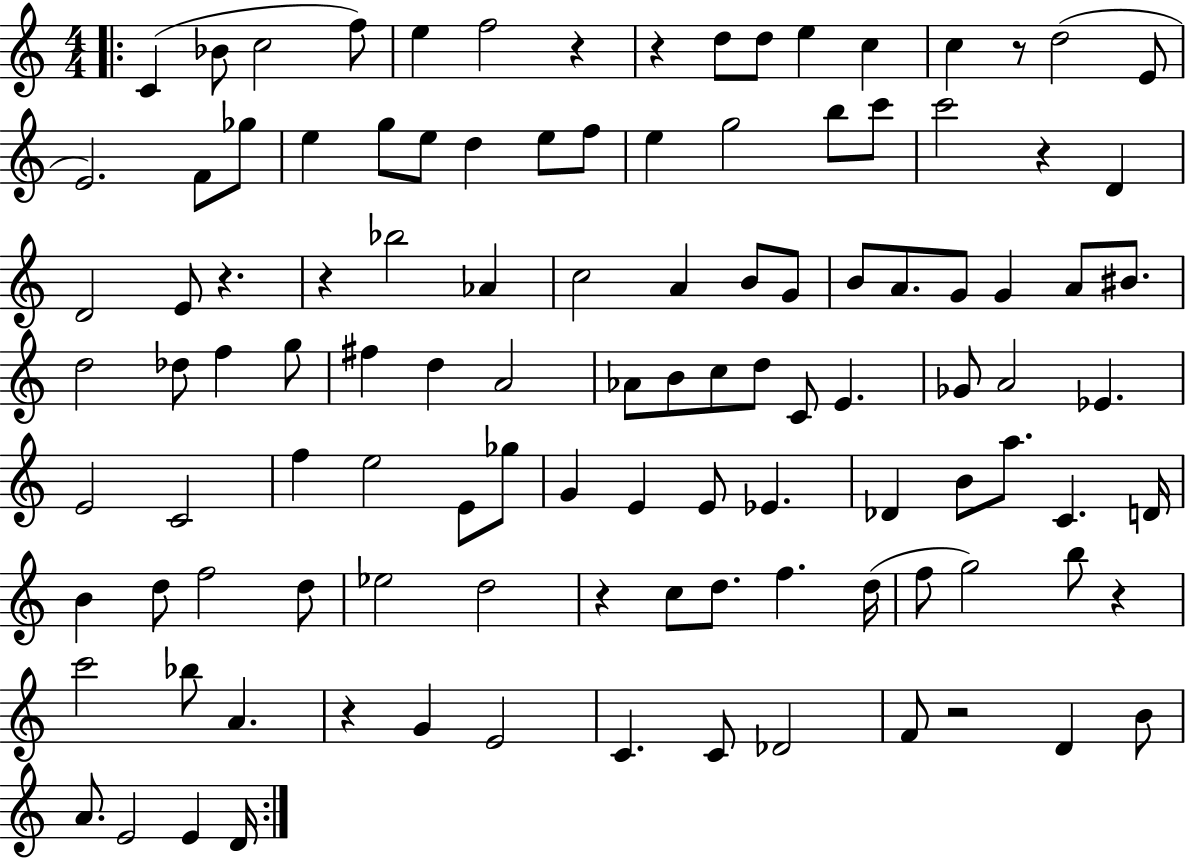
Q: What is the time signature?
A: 4/4